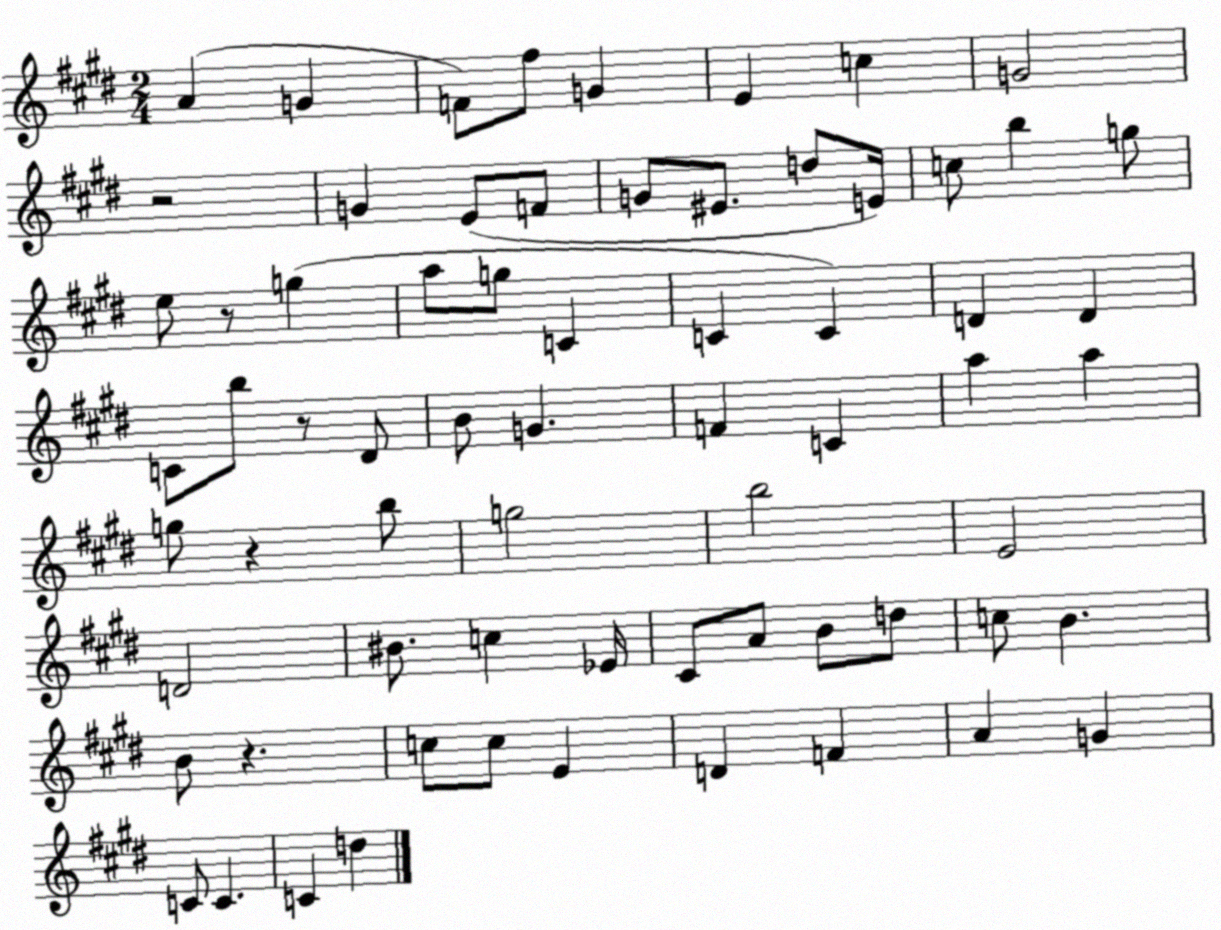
X:1
T:
M:2/4
L:1/8
K:E
(A2 =G2 | =F) ^f =G2 | E2 =c2 | =G4 |
z4 | =G2 (E =F | =G ^E3/2 =d =E/2) | =c b2 =g |
e z (=g2 | a =g =C2 | =C2 =C2) | =D2 =D2 |
=C b z D | B =G3 | =F2 =C2 | a2 a2 |
=g z2 b | =g4 | b4 | E4 |
=D4 | ^B3/2 =c2 _E/2 | C A B =d | =c B3 |
B z3 | =c =c E2 | =D2 =F2 | A2 =G2 |
=C =C3 | =C2 =d2 |]